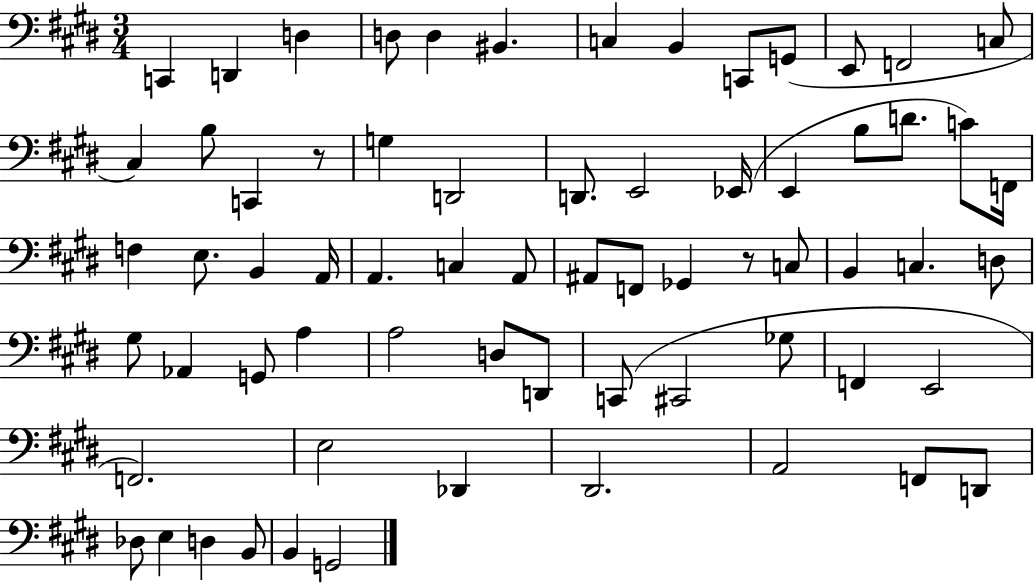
C2/q D2/q D3/q D3/e D3/q B#2/q. C3/q B2/q C2/e G2/e E2/e F2/h C3/e C#3/q B3/e C2/q R/e G3/q D2/h D2/e. E2/h Eb2/s E2/q B3/e D4/e. C4/e F2/s F3/q E3/e. B2/q A2/s A2/q. C3/q A2/e A#2/e F2/e Gb2/q R/e C3/e B2/q C3/q. D3/e G#3/e Ab2/q G2/e A3/q A3/h D3/e D2/e C2/e C#2/h Gb3/e F2/q E2/h F2/h. E3/h Db2/q D#2/h. A2/h F2/e D2/e Db3/e E3/q D3/q B2/e B2/q G2/h